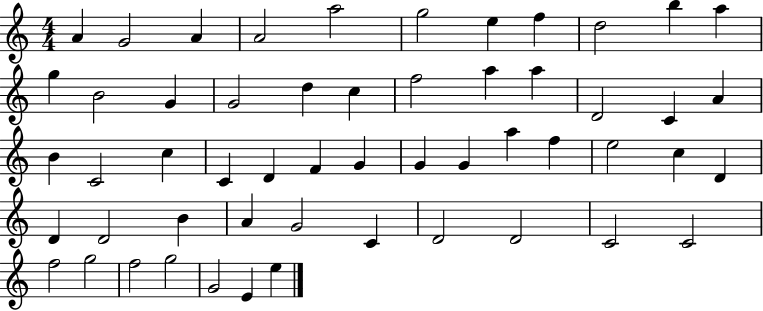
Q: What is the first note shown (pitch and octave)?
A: A4